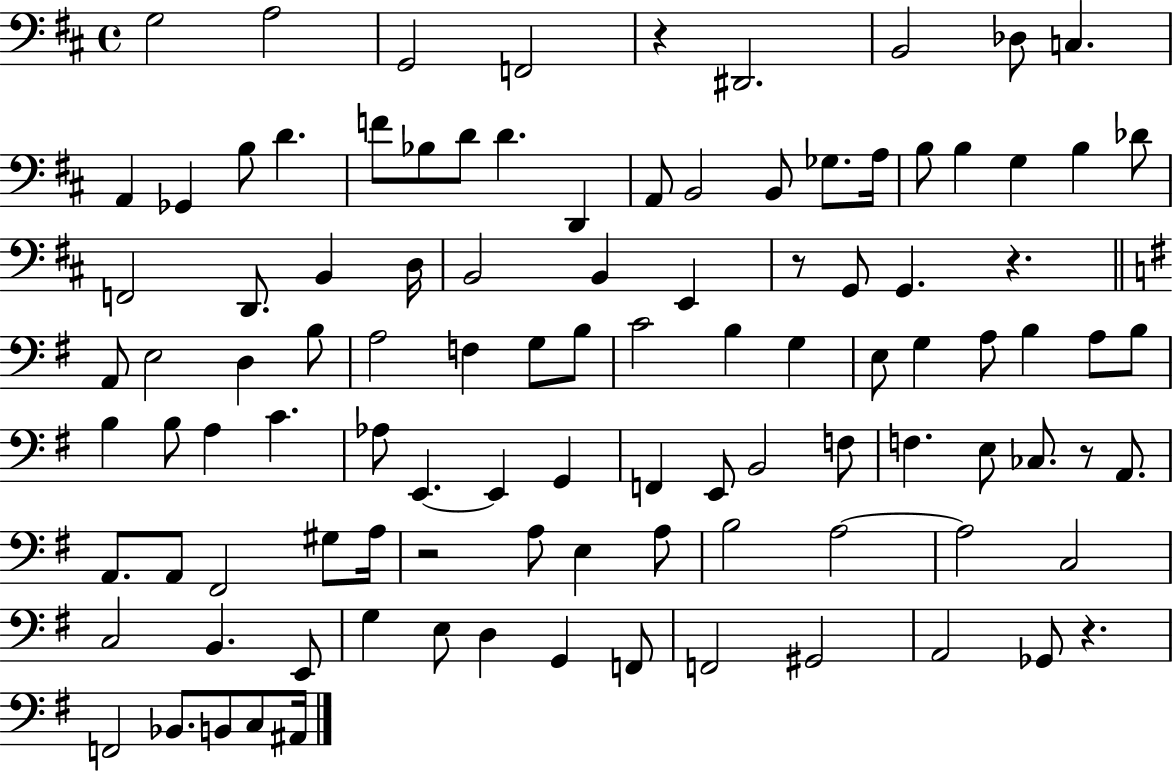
G3/h A3/h G2/h F2/h R/q D#2/h. B2/h Db3/e C3/q. A2/q Gb2/q B3/e D4/q. F4/e Bb3/e D4/e D4/q. D2/q A2/e B2/h B2/e Gb3/e. A3/s B3/e B3/q G3/q B3/q Db4/e F2/h D2/e. B2/q D3/s B2/h B2/q E2/q R/e G2/e G2/q. R/q. A2/e E3/h D3/q B3/e A3/h F3/q G3/e B3/e C4/h B3/q G3/q E3/e G3/q A3/e B3/q A3/e B3/e B3/q B3/e A3/q C4/q. Ab3/e E2/q. E2/q G2/q F2/q E2/e B2/h F3/e F3/q. E3/e Cb3/e. R/e A2/e. A2/e. A2/e F#2/h G#3/e A3/s R/h A3/e E3/q A3/e B3/h A3/h A3/h C3/h C3/h B2/q. E2/e G3/q E3/e D3/q G2/q F2/e F2/h G#2/h A2/h Gb2/e R/q. F2/h Bb2/e. B2/e C3/e A#2/s